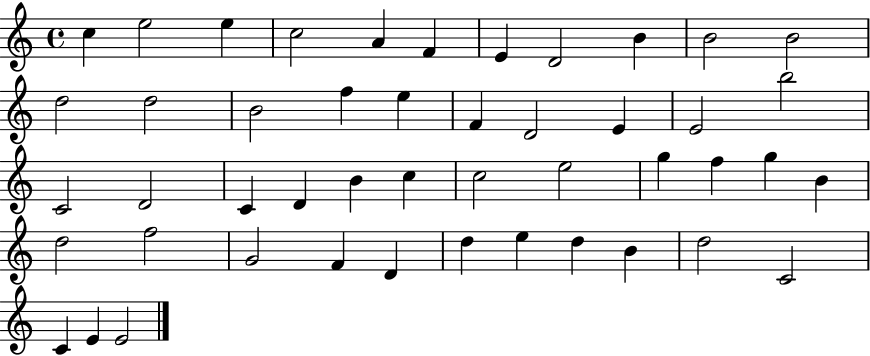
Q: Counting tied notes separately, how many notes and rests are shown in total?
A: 47